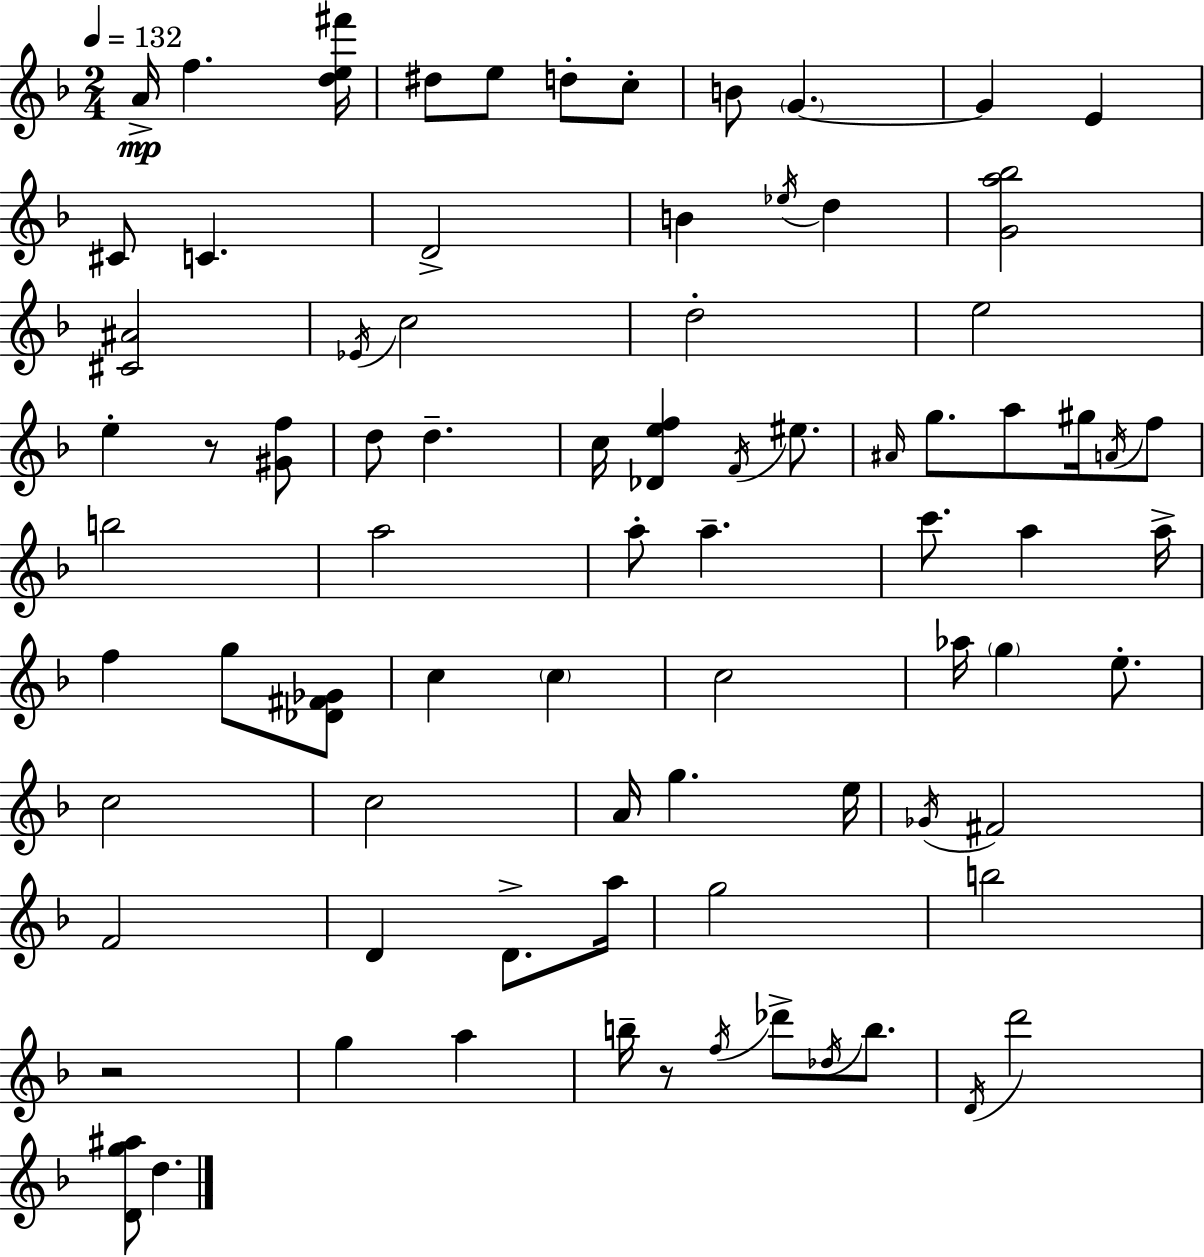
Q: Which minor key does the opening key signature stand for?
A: D minor